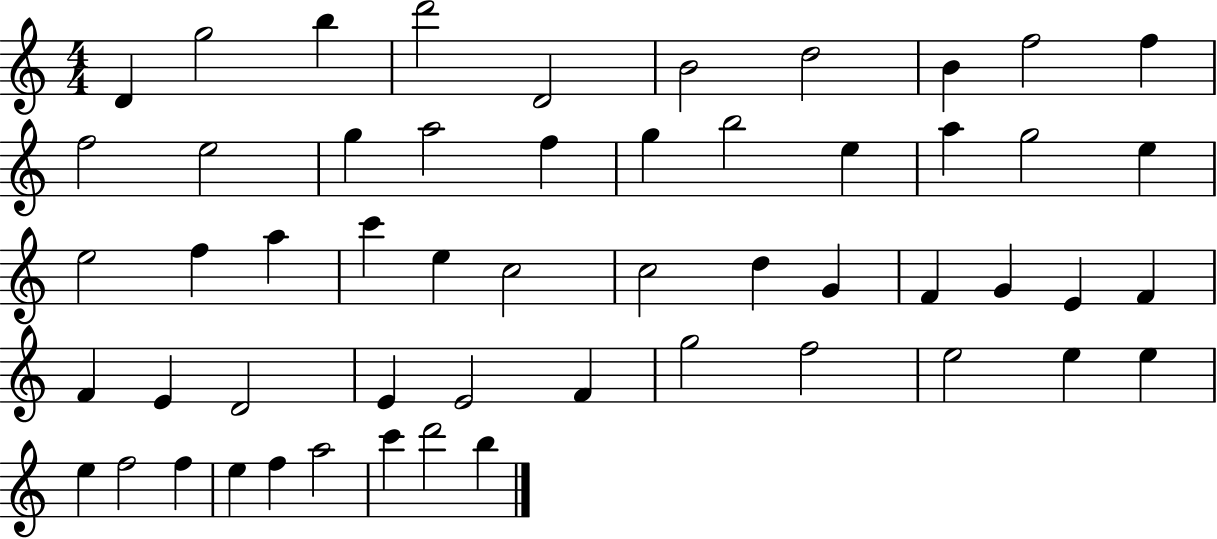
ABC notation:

X:1
T:
M:4/4
L:1/8
K:C
D2 g4 b2 | d'4 D4 | B4 d4 | B2 f4 f2 |
f4 e4 | g2 a4 f2 | g2 b4 e2 | a2 g4 e2 |
e4 f2 a2 | c'2 e2 c4 | c4 d2 G2 | F2 G2 E2 F2 |
F2 E2 D4 | E2 E4 F2 | g4 f4 | e4 e2 e2 |
e2 f4 f2 | e2 f2 a4 | c'2 d'4 b2 |]